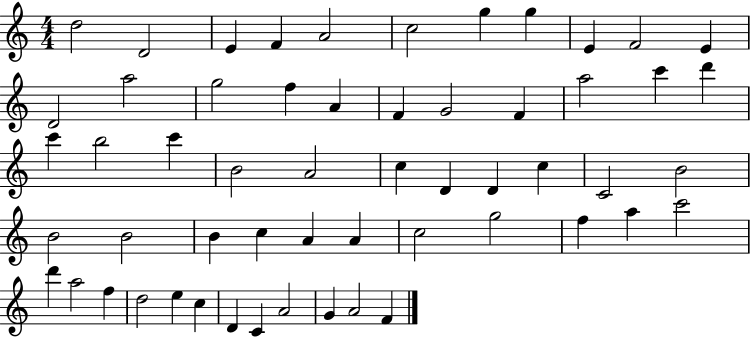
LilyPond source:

{
  \clef treble
  \numericTimeSignature
  \time 4/4
  \key c \major
  d''2 d'2 | e'4 f'4 a'2 | c''2 g''4 g''4 | e'4 f'2 e'4 | \break d'2 a''2 | g''2 f''4 a'4 | f'4 g'2 f'4 | a''2 c'''4 d'''4 | \break c'''4 b''2 c'''4 | b'2 a'2 | c''4 d'4 d'4 c''4 | c'2 b'2 | \break b'2 b'2 | b'4 c''4 a'4 a'4 | c''2 g''2 | f''4 a''4 c'''2 | \break d'''4 a''2 f''4 | d''2 e''4 c''4 | d'4 c'4 a'2 | g'4 a'2 f'4 | \break \bar "|."
}